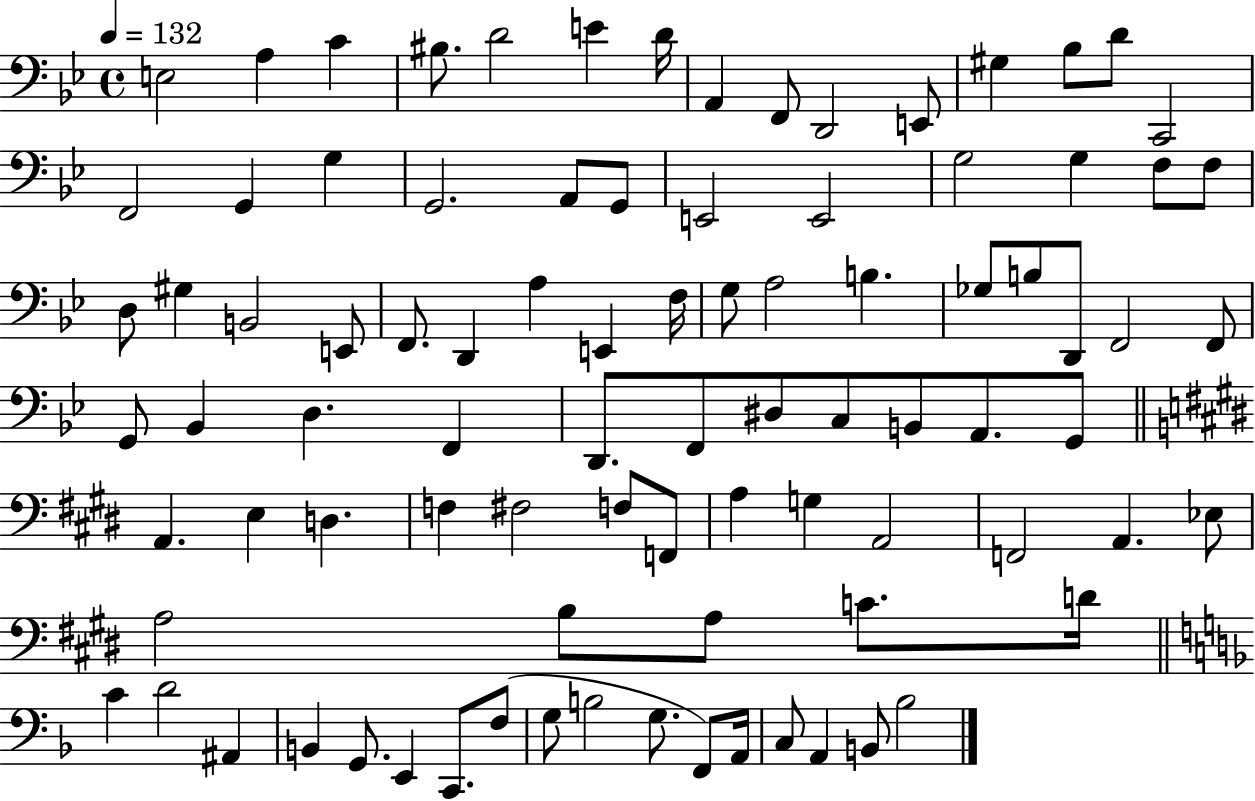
E3/h A3/q C4/q B#3/e. D4/h E4/q D4/s A2/q F2/e D2/h E2/e G#3/q Bb3/e D4/e C2/h F2/h G2/q G3/q G2/h. A2/e G2/e E2/h E2/h G3/h G3/q F3/e F3/e D3/e G#3/q B2/h E2/e F2/e. D2/q A3/q E2/q F3/s G3/e A3/h B3/q. Gb3/e B3/e D2/e F2/h F2/e G2/e Bb2/q D3/q. F2/q D2/e. F2/e D#3/e C3/e B2/e A2/e. G2/e A2/q. E3/q D3/q. F3/q F#3/h F3/e F2/e A3/q G3/q A2/h F2/h A2/q. Eb3/e A3/h B3/e A3/e C4/e. D4/s C4/q D4/h A#2/q B2/q G2/e. E2/q C2/e. F3/e G3/e B3/h G3/e. F2/e A2/s C3/e A2/q B2/e Bb3/h